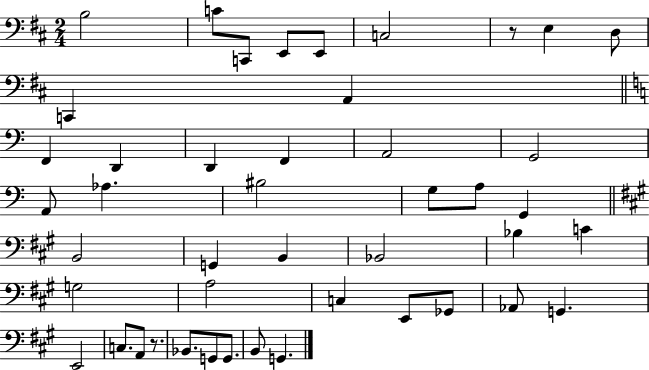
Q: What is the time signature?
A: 2/4